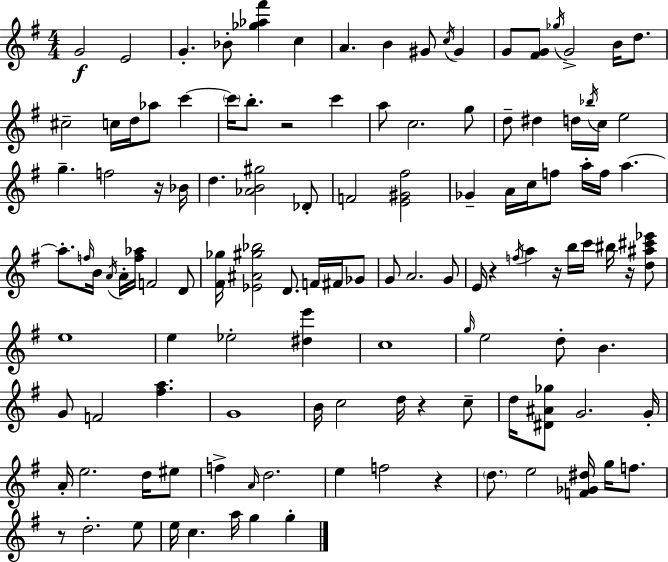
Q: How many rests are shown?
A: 8